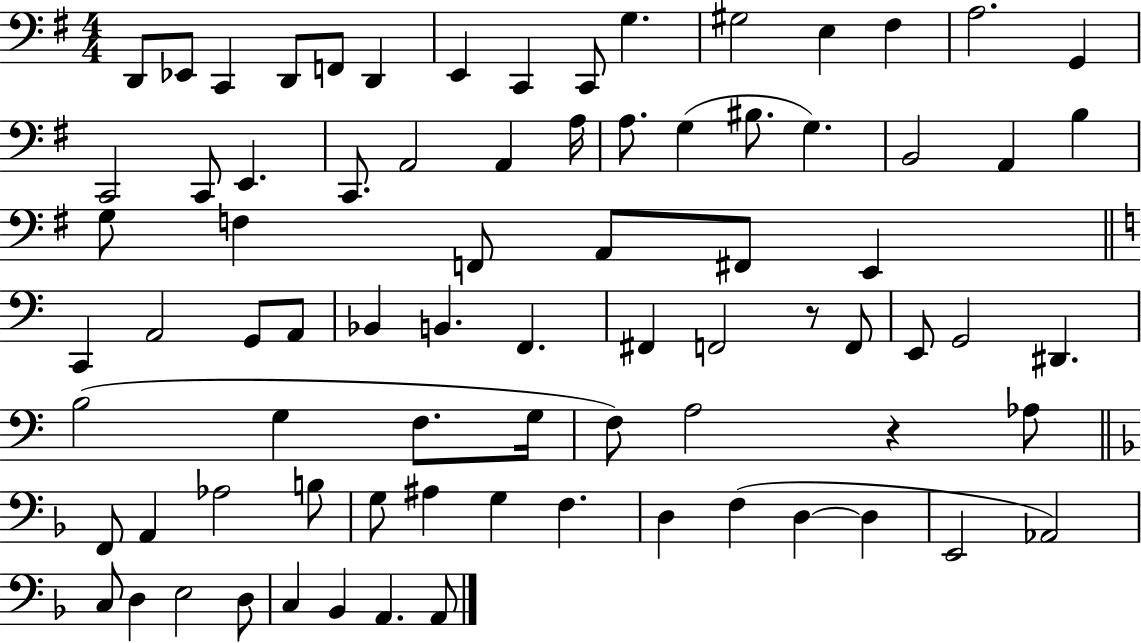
{
  \clef bass
  \numericTimeSignature
  \time 4/4
  \key g \major
  d,8 ees,8 c,4 d,8 f,8 d,4 | e,4 c,4 c,8 g4. | gis2 e4 fis4 | a2. g,4 | \break c,2 c,8 e,4. | c,8. a,2 a,4 a16 | a8. g4( bis8. g4.) | b,2 a,4 b4 | \break g8 f4 f,8 a,8 fis,8 e,4 | \bar "||" \break \key a \minor c,4 a,2 g,8 a,8 | bes,4 b,4. f,4. | fis,4 f,2 r8 f,8 | e,8 g,2 dis,4. | \break b2( g4 f8. g16 | f8) a2 r4 aes8 | \bar "||" \break \key d \minor f,8 a,4 aes2 b8 | g8 ais4 g4 f4. | d4 f4( d4~ d4 | e,2 aes,2) | \break c8 d4 e2 d8 | c4 bes,4 a,4. a,8 | \bar "|."
}